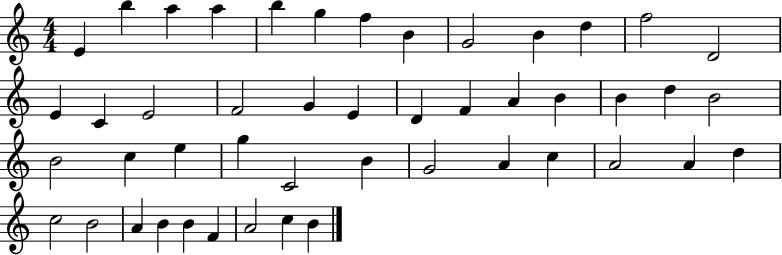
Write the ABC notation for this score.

X:1
T:
M:4/4
L:1/8
K:C
E2 b2 a2 a2 | b2 g2 f2 B2 | G4 B2 d2 | f4 D4 |
E2 C2 E4 | F4 G2 E2 | D2 F2 A2 B2 | B2 d2 B4 |
B4 c2 e2 | g2 C4 B2 | G4 A2 c2 | A4 A2 d2 |
c4 B4 | A2 B2 B2 F2 | A4 c2 B2 |]